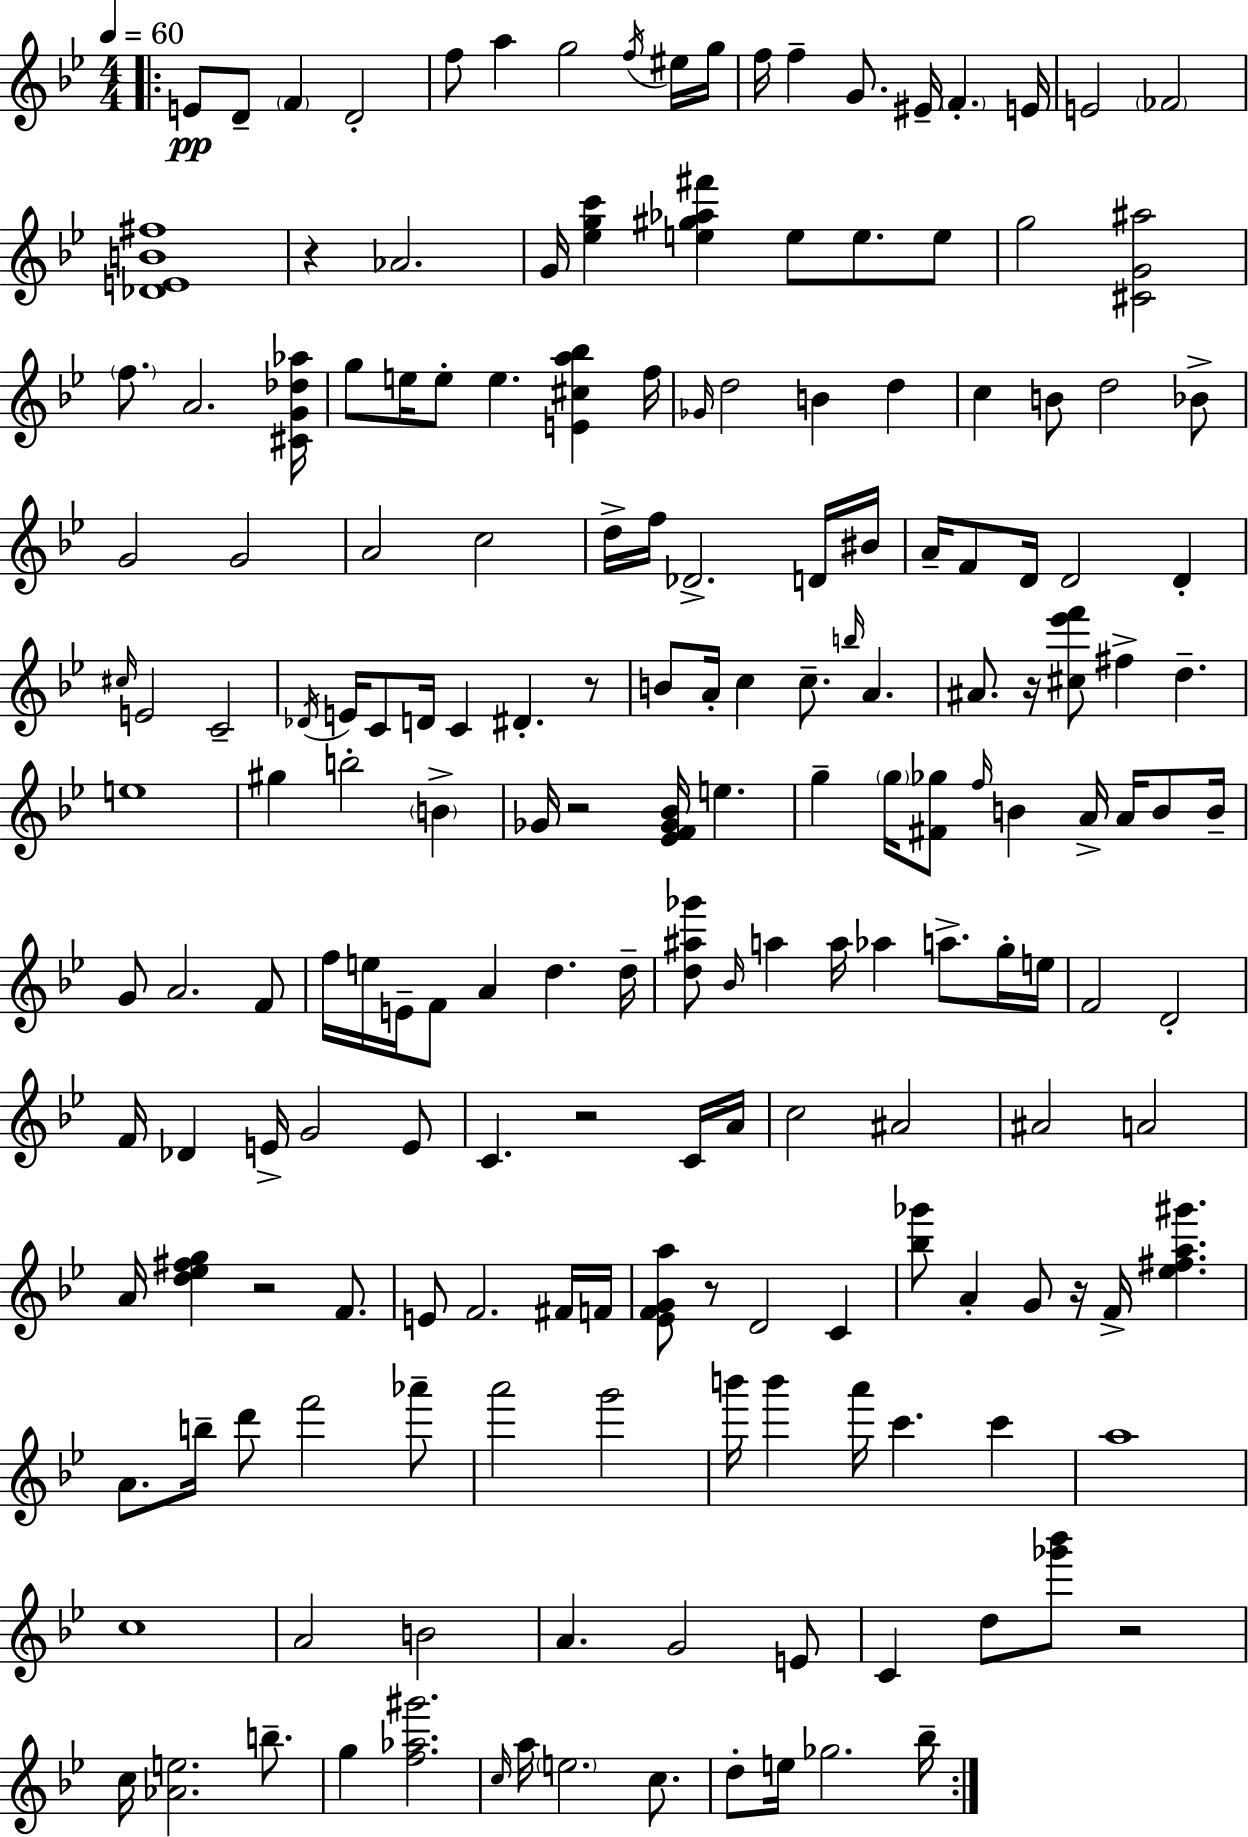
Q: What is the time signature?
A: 4/4